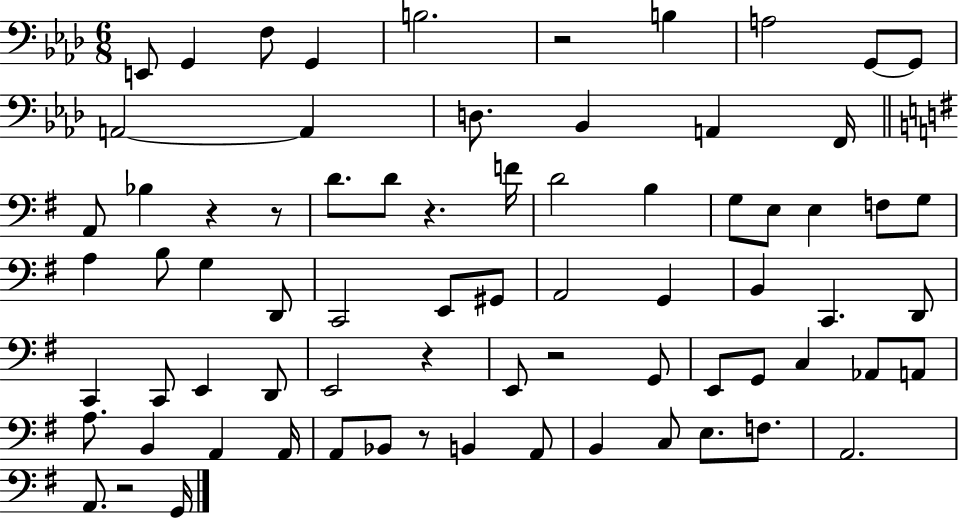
E2/e G2/q F3/e G2/q B3/h. R/h B3/q A3/h G2/e G2/e A2/h A2/q D3/e. Bb2/q A2/q F2/s A2/e Bb3/q R/q R/e D4/e. D4/e R/q. F4/s D4/h B3/q G3/e E3/e E3/q F3/e G3/e A3/q B3/e G3/q D2/e C2/h E2/e G#2/e A2/h G2/q B2/q C2/q. D2/e C2/q C2/e E2/q D2/e E2/h R/q E2/e R/h G2/e E2/e G2/e C3/q Ab2/e A2/e A3/e. B2/q A2/q A2/s A2/e Bb2/e R/e B2/q A2/e B2/q C3/e E3/e. F3/e. A2/h. A2/e. R/h G2/s